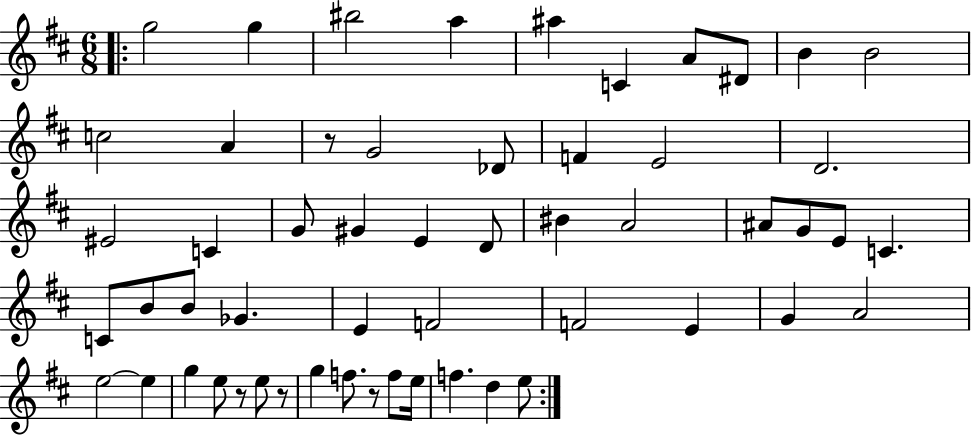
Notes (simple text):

G5/h G5/q B#5/h A5/q A#5/q C4/q A4/e D#4/e B4/q B4/h C5/h A4/q R/e G4/h Db4/e F4/q E4/h D4/h. E#4/h C4/q G4/e G#4/q E4/q D4/e B#4/q A4/h A#4/e G4/e E4/e C4/q. C4/e B4/e B4/e Gb4/q. E4/q F4/h F4/h E4/q G4/q A4/h E5/h E5/q G5/q E5/e R/e E5/e R/e G5/q F5/e. R/e F5/e E5/s F5/q. D5/q E5/e